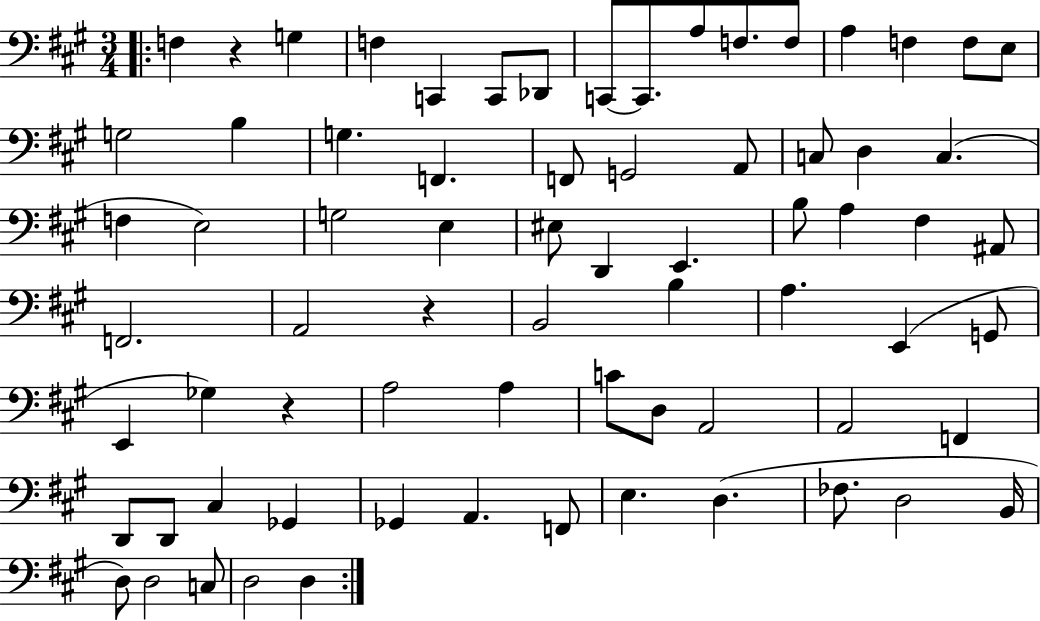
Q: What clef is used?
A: bass